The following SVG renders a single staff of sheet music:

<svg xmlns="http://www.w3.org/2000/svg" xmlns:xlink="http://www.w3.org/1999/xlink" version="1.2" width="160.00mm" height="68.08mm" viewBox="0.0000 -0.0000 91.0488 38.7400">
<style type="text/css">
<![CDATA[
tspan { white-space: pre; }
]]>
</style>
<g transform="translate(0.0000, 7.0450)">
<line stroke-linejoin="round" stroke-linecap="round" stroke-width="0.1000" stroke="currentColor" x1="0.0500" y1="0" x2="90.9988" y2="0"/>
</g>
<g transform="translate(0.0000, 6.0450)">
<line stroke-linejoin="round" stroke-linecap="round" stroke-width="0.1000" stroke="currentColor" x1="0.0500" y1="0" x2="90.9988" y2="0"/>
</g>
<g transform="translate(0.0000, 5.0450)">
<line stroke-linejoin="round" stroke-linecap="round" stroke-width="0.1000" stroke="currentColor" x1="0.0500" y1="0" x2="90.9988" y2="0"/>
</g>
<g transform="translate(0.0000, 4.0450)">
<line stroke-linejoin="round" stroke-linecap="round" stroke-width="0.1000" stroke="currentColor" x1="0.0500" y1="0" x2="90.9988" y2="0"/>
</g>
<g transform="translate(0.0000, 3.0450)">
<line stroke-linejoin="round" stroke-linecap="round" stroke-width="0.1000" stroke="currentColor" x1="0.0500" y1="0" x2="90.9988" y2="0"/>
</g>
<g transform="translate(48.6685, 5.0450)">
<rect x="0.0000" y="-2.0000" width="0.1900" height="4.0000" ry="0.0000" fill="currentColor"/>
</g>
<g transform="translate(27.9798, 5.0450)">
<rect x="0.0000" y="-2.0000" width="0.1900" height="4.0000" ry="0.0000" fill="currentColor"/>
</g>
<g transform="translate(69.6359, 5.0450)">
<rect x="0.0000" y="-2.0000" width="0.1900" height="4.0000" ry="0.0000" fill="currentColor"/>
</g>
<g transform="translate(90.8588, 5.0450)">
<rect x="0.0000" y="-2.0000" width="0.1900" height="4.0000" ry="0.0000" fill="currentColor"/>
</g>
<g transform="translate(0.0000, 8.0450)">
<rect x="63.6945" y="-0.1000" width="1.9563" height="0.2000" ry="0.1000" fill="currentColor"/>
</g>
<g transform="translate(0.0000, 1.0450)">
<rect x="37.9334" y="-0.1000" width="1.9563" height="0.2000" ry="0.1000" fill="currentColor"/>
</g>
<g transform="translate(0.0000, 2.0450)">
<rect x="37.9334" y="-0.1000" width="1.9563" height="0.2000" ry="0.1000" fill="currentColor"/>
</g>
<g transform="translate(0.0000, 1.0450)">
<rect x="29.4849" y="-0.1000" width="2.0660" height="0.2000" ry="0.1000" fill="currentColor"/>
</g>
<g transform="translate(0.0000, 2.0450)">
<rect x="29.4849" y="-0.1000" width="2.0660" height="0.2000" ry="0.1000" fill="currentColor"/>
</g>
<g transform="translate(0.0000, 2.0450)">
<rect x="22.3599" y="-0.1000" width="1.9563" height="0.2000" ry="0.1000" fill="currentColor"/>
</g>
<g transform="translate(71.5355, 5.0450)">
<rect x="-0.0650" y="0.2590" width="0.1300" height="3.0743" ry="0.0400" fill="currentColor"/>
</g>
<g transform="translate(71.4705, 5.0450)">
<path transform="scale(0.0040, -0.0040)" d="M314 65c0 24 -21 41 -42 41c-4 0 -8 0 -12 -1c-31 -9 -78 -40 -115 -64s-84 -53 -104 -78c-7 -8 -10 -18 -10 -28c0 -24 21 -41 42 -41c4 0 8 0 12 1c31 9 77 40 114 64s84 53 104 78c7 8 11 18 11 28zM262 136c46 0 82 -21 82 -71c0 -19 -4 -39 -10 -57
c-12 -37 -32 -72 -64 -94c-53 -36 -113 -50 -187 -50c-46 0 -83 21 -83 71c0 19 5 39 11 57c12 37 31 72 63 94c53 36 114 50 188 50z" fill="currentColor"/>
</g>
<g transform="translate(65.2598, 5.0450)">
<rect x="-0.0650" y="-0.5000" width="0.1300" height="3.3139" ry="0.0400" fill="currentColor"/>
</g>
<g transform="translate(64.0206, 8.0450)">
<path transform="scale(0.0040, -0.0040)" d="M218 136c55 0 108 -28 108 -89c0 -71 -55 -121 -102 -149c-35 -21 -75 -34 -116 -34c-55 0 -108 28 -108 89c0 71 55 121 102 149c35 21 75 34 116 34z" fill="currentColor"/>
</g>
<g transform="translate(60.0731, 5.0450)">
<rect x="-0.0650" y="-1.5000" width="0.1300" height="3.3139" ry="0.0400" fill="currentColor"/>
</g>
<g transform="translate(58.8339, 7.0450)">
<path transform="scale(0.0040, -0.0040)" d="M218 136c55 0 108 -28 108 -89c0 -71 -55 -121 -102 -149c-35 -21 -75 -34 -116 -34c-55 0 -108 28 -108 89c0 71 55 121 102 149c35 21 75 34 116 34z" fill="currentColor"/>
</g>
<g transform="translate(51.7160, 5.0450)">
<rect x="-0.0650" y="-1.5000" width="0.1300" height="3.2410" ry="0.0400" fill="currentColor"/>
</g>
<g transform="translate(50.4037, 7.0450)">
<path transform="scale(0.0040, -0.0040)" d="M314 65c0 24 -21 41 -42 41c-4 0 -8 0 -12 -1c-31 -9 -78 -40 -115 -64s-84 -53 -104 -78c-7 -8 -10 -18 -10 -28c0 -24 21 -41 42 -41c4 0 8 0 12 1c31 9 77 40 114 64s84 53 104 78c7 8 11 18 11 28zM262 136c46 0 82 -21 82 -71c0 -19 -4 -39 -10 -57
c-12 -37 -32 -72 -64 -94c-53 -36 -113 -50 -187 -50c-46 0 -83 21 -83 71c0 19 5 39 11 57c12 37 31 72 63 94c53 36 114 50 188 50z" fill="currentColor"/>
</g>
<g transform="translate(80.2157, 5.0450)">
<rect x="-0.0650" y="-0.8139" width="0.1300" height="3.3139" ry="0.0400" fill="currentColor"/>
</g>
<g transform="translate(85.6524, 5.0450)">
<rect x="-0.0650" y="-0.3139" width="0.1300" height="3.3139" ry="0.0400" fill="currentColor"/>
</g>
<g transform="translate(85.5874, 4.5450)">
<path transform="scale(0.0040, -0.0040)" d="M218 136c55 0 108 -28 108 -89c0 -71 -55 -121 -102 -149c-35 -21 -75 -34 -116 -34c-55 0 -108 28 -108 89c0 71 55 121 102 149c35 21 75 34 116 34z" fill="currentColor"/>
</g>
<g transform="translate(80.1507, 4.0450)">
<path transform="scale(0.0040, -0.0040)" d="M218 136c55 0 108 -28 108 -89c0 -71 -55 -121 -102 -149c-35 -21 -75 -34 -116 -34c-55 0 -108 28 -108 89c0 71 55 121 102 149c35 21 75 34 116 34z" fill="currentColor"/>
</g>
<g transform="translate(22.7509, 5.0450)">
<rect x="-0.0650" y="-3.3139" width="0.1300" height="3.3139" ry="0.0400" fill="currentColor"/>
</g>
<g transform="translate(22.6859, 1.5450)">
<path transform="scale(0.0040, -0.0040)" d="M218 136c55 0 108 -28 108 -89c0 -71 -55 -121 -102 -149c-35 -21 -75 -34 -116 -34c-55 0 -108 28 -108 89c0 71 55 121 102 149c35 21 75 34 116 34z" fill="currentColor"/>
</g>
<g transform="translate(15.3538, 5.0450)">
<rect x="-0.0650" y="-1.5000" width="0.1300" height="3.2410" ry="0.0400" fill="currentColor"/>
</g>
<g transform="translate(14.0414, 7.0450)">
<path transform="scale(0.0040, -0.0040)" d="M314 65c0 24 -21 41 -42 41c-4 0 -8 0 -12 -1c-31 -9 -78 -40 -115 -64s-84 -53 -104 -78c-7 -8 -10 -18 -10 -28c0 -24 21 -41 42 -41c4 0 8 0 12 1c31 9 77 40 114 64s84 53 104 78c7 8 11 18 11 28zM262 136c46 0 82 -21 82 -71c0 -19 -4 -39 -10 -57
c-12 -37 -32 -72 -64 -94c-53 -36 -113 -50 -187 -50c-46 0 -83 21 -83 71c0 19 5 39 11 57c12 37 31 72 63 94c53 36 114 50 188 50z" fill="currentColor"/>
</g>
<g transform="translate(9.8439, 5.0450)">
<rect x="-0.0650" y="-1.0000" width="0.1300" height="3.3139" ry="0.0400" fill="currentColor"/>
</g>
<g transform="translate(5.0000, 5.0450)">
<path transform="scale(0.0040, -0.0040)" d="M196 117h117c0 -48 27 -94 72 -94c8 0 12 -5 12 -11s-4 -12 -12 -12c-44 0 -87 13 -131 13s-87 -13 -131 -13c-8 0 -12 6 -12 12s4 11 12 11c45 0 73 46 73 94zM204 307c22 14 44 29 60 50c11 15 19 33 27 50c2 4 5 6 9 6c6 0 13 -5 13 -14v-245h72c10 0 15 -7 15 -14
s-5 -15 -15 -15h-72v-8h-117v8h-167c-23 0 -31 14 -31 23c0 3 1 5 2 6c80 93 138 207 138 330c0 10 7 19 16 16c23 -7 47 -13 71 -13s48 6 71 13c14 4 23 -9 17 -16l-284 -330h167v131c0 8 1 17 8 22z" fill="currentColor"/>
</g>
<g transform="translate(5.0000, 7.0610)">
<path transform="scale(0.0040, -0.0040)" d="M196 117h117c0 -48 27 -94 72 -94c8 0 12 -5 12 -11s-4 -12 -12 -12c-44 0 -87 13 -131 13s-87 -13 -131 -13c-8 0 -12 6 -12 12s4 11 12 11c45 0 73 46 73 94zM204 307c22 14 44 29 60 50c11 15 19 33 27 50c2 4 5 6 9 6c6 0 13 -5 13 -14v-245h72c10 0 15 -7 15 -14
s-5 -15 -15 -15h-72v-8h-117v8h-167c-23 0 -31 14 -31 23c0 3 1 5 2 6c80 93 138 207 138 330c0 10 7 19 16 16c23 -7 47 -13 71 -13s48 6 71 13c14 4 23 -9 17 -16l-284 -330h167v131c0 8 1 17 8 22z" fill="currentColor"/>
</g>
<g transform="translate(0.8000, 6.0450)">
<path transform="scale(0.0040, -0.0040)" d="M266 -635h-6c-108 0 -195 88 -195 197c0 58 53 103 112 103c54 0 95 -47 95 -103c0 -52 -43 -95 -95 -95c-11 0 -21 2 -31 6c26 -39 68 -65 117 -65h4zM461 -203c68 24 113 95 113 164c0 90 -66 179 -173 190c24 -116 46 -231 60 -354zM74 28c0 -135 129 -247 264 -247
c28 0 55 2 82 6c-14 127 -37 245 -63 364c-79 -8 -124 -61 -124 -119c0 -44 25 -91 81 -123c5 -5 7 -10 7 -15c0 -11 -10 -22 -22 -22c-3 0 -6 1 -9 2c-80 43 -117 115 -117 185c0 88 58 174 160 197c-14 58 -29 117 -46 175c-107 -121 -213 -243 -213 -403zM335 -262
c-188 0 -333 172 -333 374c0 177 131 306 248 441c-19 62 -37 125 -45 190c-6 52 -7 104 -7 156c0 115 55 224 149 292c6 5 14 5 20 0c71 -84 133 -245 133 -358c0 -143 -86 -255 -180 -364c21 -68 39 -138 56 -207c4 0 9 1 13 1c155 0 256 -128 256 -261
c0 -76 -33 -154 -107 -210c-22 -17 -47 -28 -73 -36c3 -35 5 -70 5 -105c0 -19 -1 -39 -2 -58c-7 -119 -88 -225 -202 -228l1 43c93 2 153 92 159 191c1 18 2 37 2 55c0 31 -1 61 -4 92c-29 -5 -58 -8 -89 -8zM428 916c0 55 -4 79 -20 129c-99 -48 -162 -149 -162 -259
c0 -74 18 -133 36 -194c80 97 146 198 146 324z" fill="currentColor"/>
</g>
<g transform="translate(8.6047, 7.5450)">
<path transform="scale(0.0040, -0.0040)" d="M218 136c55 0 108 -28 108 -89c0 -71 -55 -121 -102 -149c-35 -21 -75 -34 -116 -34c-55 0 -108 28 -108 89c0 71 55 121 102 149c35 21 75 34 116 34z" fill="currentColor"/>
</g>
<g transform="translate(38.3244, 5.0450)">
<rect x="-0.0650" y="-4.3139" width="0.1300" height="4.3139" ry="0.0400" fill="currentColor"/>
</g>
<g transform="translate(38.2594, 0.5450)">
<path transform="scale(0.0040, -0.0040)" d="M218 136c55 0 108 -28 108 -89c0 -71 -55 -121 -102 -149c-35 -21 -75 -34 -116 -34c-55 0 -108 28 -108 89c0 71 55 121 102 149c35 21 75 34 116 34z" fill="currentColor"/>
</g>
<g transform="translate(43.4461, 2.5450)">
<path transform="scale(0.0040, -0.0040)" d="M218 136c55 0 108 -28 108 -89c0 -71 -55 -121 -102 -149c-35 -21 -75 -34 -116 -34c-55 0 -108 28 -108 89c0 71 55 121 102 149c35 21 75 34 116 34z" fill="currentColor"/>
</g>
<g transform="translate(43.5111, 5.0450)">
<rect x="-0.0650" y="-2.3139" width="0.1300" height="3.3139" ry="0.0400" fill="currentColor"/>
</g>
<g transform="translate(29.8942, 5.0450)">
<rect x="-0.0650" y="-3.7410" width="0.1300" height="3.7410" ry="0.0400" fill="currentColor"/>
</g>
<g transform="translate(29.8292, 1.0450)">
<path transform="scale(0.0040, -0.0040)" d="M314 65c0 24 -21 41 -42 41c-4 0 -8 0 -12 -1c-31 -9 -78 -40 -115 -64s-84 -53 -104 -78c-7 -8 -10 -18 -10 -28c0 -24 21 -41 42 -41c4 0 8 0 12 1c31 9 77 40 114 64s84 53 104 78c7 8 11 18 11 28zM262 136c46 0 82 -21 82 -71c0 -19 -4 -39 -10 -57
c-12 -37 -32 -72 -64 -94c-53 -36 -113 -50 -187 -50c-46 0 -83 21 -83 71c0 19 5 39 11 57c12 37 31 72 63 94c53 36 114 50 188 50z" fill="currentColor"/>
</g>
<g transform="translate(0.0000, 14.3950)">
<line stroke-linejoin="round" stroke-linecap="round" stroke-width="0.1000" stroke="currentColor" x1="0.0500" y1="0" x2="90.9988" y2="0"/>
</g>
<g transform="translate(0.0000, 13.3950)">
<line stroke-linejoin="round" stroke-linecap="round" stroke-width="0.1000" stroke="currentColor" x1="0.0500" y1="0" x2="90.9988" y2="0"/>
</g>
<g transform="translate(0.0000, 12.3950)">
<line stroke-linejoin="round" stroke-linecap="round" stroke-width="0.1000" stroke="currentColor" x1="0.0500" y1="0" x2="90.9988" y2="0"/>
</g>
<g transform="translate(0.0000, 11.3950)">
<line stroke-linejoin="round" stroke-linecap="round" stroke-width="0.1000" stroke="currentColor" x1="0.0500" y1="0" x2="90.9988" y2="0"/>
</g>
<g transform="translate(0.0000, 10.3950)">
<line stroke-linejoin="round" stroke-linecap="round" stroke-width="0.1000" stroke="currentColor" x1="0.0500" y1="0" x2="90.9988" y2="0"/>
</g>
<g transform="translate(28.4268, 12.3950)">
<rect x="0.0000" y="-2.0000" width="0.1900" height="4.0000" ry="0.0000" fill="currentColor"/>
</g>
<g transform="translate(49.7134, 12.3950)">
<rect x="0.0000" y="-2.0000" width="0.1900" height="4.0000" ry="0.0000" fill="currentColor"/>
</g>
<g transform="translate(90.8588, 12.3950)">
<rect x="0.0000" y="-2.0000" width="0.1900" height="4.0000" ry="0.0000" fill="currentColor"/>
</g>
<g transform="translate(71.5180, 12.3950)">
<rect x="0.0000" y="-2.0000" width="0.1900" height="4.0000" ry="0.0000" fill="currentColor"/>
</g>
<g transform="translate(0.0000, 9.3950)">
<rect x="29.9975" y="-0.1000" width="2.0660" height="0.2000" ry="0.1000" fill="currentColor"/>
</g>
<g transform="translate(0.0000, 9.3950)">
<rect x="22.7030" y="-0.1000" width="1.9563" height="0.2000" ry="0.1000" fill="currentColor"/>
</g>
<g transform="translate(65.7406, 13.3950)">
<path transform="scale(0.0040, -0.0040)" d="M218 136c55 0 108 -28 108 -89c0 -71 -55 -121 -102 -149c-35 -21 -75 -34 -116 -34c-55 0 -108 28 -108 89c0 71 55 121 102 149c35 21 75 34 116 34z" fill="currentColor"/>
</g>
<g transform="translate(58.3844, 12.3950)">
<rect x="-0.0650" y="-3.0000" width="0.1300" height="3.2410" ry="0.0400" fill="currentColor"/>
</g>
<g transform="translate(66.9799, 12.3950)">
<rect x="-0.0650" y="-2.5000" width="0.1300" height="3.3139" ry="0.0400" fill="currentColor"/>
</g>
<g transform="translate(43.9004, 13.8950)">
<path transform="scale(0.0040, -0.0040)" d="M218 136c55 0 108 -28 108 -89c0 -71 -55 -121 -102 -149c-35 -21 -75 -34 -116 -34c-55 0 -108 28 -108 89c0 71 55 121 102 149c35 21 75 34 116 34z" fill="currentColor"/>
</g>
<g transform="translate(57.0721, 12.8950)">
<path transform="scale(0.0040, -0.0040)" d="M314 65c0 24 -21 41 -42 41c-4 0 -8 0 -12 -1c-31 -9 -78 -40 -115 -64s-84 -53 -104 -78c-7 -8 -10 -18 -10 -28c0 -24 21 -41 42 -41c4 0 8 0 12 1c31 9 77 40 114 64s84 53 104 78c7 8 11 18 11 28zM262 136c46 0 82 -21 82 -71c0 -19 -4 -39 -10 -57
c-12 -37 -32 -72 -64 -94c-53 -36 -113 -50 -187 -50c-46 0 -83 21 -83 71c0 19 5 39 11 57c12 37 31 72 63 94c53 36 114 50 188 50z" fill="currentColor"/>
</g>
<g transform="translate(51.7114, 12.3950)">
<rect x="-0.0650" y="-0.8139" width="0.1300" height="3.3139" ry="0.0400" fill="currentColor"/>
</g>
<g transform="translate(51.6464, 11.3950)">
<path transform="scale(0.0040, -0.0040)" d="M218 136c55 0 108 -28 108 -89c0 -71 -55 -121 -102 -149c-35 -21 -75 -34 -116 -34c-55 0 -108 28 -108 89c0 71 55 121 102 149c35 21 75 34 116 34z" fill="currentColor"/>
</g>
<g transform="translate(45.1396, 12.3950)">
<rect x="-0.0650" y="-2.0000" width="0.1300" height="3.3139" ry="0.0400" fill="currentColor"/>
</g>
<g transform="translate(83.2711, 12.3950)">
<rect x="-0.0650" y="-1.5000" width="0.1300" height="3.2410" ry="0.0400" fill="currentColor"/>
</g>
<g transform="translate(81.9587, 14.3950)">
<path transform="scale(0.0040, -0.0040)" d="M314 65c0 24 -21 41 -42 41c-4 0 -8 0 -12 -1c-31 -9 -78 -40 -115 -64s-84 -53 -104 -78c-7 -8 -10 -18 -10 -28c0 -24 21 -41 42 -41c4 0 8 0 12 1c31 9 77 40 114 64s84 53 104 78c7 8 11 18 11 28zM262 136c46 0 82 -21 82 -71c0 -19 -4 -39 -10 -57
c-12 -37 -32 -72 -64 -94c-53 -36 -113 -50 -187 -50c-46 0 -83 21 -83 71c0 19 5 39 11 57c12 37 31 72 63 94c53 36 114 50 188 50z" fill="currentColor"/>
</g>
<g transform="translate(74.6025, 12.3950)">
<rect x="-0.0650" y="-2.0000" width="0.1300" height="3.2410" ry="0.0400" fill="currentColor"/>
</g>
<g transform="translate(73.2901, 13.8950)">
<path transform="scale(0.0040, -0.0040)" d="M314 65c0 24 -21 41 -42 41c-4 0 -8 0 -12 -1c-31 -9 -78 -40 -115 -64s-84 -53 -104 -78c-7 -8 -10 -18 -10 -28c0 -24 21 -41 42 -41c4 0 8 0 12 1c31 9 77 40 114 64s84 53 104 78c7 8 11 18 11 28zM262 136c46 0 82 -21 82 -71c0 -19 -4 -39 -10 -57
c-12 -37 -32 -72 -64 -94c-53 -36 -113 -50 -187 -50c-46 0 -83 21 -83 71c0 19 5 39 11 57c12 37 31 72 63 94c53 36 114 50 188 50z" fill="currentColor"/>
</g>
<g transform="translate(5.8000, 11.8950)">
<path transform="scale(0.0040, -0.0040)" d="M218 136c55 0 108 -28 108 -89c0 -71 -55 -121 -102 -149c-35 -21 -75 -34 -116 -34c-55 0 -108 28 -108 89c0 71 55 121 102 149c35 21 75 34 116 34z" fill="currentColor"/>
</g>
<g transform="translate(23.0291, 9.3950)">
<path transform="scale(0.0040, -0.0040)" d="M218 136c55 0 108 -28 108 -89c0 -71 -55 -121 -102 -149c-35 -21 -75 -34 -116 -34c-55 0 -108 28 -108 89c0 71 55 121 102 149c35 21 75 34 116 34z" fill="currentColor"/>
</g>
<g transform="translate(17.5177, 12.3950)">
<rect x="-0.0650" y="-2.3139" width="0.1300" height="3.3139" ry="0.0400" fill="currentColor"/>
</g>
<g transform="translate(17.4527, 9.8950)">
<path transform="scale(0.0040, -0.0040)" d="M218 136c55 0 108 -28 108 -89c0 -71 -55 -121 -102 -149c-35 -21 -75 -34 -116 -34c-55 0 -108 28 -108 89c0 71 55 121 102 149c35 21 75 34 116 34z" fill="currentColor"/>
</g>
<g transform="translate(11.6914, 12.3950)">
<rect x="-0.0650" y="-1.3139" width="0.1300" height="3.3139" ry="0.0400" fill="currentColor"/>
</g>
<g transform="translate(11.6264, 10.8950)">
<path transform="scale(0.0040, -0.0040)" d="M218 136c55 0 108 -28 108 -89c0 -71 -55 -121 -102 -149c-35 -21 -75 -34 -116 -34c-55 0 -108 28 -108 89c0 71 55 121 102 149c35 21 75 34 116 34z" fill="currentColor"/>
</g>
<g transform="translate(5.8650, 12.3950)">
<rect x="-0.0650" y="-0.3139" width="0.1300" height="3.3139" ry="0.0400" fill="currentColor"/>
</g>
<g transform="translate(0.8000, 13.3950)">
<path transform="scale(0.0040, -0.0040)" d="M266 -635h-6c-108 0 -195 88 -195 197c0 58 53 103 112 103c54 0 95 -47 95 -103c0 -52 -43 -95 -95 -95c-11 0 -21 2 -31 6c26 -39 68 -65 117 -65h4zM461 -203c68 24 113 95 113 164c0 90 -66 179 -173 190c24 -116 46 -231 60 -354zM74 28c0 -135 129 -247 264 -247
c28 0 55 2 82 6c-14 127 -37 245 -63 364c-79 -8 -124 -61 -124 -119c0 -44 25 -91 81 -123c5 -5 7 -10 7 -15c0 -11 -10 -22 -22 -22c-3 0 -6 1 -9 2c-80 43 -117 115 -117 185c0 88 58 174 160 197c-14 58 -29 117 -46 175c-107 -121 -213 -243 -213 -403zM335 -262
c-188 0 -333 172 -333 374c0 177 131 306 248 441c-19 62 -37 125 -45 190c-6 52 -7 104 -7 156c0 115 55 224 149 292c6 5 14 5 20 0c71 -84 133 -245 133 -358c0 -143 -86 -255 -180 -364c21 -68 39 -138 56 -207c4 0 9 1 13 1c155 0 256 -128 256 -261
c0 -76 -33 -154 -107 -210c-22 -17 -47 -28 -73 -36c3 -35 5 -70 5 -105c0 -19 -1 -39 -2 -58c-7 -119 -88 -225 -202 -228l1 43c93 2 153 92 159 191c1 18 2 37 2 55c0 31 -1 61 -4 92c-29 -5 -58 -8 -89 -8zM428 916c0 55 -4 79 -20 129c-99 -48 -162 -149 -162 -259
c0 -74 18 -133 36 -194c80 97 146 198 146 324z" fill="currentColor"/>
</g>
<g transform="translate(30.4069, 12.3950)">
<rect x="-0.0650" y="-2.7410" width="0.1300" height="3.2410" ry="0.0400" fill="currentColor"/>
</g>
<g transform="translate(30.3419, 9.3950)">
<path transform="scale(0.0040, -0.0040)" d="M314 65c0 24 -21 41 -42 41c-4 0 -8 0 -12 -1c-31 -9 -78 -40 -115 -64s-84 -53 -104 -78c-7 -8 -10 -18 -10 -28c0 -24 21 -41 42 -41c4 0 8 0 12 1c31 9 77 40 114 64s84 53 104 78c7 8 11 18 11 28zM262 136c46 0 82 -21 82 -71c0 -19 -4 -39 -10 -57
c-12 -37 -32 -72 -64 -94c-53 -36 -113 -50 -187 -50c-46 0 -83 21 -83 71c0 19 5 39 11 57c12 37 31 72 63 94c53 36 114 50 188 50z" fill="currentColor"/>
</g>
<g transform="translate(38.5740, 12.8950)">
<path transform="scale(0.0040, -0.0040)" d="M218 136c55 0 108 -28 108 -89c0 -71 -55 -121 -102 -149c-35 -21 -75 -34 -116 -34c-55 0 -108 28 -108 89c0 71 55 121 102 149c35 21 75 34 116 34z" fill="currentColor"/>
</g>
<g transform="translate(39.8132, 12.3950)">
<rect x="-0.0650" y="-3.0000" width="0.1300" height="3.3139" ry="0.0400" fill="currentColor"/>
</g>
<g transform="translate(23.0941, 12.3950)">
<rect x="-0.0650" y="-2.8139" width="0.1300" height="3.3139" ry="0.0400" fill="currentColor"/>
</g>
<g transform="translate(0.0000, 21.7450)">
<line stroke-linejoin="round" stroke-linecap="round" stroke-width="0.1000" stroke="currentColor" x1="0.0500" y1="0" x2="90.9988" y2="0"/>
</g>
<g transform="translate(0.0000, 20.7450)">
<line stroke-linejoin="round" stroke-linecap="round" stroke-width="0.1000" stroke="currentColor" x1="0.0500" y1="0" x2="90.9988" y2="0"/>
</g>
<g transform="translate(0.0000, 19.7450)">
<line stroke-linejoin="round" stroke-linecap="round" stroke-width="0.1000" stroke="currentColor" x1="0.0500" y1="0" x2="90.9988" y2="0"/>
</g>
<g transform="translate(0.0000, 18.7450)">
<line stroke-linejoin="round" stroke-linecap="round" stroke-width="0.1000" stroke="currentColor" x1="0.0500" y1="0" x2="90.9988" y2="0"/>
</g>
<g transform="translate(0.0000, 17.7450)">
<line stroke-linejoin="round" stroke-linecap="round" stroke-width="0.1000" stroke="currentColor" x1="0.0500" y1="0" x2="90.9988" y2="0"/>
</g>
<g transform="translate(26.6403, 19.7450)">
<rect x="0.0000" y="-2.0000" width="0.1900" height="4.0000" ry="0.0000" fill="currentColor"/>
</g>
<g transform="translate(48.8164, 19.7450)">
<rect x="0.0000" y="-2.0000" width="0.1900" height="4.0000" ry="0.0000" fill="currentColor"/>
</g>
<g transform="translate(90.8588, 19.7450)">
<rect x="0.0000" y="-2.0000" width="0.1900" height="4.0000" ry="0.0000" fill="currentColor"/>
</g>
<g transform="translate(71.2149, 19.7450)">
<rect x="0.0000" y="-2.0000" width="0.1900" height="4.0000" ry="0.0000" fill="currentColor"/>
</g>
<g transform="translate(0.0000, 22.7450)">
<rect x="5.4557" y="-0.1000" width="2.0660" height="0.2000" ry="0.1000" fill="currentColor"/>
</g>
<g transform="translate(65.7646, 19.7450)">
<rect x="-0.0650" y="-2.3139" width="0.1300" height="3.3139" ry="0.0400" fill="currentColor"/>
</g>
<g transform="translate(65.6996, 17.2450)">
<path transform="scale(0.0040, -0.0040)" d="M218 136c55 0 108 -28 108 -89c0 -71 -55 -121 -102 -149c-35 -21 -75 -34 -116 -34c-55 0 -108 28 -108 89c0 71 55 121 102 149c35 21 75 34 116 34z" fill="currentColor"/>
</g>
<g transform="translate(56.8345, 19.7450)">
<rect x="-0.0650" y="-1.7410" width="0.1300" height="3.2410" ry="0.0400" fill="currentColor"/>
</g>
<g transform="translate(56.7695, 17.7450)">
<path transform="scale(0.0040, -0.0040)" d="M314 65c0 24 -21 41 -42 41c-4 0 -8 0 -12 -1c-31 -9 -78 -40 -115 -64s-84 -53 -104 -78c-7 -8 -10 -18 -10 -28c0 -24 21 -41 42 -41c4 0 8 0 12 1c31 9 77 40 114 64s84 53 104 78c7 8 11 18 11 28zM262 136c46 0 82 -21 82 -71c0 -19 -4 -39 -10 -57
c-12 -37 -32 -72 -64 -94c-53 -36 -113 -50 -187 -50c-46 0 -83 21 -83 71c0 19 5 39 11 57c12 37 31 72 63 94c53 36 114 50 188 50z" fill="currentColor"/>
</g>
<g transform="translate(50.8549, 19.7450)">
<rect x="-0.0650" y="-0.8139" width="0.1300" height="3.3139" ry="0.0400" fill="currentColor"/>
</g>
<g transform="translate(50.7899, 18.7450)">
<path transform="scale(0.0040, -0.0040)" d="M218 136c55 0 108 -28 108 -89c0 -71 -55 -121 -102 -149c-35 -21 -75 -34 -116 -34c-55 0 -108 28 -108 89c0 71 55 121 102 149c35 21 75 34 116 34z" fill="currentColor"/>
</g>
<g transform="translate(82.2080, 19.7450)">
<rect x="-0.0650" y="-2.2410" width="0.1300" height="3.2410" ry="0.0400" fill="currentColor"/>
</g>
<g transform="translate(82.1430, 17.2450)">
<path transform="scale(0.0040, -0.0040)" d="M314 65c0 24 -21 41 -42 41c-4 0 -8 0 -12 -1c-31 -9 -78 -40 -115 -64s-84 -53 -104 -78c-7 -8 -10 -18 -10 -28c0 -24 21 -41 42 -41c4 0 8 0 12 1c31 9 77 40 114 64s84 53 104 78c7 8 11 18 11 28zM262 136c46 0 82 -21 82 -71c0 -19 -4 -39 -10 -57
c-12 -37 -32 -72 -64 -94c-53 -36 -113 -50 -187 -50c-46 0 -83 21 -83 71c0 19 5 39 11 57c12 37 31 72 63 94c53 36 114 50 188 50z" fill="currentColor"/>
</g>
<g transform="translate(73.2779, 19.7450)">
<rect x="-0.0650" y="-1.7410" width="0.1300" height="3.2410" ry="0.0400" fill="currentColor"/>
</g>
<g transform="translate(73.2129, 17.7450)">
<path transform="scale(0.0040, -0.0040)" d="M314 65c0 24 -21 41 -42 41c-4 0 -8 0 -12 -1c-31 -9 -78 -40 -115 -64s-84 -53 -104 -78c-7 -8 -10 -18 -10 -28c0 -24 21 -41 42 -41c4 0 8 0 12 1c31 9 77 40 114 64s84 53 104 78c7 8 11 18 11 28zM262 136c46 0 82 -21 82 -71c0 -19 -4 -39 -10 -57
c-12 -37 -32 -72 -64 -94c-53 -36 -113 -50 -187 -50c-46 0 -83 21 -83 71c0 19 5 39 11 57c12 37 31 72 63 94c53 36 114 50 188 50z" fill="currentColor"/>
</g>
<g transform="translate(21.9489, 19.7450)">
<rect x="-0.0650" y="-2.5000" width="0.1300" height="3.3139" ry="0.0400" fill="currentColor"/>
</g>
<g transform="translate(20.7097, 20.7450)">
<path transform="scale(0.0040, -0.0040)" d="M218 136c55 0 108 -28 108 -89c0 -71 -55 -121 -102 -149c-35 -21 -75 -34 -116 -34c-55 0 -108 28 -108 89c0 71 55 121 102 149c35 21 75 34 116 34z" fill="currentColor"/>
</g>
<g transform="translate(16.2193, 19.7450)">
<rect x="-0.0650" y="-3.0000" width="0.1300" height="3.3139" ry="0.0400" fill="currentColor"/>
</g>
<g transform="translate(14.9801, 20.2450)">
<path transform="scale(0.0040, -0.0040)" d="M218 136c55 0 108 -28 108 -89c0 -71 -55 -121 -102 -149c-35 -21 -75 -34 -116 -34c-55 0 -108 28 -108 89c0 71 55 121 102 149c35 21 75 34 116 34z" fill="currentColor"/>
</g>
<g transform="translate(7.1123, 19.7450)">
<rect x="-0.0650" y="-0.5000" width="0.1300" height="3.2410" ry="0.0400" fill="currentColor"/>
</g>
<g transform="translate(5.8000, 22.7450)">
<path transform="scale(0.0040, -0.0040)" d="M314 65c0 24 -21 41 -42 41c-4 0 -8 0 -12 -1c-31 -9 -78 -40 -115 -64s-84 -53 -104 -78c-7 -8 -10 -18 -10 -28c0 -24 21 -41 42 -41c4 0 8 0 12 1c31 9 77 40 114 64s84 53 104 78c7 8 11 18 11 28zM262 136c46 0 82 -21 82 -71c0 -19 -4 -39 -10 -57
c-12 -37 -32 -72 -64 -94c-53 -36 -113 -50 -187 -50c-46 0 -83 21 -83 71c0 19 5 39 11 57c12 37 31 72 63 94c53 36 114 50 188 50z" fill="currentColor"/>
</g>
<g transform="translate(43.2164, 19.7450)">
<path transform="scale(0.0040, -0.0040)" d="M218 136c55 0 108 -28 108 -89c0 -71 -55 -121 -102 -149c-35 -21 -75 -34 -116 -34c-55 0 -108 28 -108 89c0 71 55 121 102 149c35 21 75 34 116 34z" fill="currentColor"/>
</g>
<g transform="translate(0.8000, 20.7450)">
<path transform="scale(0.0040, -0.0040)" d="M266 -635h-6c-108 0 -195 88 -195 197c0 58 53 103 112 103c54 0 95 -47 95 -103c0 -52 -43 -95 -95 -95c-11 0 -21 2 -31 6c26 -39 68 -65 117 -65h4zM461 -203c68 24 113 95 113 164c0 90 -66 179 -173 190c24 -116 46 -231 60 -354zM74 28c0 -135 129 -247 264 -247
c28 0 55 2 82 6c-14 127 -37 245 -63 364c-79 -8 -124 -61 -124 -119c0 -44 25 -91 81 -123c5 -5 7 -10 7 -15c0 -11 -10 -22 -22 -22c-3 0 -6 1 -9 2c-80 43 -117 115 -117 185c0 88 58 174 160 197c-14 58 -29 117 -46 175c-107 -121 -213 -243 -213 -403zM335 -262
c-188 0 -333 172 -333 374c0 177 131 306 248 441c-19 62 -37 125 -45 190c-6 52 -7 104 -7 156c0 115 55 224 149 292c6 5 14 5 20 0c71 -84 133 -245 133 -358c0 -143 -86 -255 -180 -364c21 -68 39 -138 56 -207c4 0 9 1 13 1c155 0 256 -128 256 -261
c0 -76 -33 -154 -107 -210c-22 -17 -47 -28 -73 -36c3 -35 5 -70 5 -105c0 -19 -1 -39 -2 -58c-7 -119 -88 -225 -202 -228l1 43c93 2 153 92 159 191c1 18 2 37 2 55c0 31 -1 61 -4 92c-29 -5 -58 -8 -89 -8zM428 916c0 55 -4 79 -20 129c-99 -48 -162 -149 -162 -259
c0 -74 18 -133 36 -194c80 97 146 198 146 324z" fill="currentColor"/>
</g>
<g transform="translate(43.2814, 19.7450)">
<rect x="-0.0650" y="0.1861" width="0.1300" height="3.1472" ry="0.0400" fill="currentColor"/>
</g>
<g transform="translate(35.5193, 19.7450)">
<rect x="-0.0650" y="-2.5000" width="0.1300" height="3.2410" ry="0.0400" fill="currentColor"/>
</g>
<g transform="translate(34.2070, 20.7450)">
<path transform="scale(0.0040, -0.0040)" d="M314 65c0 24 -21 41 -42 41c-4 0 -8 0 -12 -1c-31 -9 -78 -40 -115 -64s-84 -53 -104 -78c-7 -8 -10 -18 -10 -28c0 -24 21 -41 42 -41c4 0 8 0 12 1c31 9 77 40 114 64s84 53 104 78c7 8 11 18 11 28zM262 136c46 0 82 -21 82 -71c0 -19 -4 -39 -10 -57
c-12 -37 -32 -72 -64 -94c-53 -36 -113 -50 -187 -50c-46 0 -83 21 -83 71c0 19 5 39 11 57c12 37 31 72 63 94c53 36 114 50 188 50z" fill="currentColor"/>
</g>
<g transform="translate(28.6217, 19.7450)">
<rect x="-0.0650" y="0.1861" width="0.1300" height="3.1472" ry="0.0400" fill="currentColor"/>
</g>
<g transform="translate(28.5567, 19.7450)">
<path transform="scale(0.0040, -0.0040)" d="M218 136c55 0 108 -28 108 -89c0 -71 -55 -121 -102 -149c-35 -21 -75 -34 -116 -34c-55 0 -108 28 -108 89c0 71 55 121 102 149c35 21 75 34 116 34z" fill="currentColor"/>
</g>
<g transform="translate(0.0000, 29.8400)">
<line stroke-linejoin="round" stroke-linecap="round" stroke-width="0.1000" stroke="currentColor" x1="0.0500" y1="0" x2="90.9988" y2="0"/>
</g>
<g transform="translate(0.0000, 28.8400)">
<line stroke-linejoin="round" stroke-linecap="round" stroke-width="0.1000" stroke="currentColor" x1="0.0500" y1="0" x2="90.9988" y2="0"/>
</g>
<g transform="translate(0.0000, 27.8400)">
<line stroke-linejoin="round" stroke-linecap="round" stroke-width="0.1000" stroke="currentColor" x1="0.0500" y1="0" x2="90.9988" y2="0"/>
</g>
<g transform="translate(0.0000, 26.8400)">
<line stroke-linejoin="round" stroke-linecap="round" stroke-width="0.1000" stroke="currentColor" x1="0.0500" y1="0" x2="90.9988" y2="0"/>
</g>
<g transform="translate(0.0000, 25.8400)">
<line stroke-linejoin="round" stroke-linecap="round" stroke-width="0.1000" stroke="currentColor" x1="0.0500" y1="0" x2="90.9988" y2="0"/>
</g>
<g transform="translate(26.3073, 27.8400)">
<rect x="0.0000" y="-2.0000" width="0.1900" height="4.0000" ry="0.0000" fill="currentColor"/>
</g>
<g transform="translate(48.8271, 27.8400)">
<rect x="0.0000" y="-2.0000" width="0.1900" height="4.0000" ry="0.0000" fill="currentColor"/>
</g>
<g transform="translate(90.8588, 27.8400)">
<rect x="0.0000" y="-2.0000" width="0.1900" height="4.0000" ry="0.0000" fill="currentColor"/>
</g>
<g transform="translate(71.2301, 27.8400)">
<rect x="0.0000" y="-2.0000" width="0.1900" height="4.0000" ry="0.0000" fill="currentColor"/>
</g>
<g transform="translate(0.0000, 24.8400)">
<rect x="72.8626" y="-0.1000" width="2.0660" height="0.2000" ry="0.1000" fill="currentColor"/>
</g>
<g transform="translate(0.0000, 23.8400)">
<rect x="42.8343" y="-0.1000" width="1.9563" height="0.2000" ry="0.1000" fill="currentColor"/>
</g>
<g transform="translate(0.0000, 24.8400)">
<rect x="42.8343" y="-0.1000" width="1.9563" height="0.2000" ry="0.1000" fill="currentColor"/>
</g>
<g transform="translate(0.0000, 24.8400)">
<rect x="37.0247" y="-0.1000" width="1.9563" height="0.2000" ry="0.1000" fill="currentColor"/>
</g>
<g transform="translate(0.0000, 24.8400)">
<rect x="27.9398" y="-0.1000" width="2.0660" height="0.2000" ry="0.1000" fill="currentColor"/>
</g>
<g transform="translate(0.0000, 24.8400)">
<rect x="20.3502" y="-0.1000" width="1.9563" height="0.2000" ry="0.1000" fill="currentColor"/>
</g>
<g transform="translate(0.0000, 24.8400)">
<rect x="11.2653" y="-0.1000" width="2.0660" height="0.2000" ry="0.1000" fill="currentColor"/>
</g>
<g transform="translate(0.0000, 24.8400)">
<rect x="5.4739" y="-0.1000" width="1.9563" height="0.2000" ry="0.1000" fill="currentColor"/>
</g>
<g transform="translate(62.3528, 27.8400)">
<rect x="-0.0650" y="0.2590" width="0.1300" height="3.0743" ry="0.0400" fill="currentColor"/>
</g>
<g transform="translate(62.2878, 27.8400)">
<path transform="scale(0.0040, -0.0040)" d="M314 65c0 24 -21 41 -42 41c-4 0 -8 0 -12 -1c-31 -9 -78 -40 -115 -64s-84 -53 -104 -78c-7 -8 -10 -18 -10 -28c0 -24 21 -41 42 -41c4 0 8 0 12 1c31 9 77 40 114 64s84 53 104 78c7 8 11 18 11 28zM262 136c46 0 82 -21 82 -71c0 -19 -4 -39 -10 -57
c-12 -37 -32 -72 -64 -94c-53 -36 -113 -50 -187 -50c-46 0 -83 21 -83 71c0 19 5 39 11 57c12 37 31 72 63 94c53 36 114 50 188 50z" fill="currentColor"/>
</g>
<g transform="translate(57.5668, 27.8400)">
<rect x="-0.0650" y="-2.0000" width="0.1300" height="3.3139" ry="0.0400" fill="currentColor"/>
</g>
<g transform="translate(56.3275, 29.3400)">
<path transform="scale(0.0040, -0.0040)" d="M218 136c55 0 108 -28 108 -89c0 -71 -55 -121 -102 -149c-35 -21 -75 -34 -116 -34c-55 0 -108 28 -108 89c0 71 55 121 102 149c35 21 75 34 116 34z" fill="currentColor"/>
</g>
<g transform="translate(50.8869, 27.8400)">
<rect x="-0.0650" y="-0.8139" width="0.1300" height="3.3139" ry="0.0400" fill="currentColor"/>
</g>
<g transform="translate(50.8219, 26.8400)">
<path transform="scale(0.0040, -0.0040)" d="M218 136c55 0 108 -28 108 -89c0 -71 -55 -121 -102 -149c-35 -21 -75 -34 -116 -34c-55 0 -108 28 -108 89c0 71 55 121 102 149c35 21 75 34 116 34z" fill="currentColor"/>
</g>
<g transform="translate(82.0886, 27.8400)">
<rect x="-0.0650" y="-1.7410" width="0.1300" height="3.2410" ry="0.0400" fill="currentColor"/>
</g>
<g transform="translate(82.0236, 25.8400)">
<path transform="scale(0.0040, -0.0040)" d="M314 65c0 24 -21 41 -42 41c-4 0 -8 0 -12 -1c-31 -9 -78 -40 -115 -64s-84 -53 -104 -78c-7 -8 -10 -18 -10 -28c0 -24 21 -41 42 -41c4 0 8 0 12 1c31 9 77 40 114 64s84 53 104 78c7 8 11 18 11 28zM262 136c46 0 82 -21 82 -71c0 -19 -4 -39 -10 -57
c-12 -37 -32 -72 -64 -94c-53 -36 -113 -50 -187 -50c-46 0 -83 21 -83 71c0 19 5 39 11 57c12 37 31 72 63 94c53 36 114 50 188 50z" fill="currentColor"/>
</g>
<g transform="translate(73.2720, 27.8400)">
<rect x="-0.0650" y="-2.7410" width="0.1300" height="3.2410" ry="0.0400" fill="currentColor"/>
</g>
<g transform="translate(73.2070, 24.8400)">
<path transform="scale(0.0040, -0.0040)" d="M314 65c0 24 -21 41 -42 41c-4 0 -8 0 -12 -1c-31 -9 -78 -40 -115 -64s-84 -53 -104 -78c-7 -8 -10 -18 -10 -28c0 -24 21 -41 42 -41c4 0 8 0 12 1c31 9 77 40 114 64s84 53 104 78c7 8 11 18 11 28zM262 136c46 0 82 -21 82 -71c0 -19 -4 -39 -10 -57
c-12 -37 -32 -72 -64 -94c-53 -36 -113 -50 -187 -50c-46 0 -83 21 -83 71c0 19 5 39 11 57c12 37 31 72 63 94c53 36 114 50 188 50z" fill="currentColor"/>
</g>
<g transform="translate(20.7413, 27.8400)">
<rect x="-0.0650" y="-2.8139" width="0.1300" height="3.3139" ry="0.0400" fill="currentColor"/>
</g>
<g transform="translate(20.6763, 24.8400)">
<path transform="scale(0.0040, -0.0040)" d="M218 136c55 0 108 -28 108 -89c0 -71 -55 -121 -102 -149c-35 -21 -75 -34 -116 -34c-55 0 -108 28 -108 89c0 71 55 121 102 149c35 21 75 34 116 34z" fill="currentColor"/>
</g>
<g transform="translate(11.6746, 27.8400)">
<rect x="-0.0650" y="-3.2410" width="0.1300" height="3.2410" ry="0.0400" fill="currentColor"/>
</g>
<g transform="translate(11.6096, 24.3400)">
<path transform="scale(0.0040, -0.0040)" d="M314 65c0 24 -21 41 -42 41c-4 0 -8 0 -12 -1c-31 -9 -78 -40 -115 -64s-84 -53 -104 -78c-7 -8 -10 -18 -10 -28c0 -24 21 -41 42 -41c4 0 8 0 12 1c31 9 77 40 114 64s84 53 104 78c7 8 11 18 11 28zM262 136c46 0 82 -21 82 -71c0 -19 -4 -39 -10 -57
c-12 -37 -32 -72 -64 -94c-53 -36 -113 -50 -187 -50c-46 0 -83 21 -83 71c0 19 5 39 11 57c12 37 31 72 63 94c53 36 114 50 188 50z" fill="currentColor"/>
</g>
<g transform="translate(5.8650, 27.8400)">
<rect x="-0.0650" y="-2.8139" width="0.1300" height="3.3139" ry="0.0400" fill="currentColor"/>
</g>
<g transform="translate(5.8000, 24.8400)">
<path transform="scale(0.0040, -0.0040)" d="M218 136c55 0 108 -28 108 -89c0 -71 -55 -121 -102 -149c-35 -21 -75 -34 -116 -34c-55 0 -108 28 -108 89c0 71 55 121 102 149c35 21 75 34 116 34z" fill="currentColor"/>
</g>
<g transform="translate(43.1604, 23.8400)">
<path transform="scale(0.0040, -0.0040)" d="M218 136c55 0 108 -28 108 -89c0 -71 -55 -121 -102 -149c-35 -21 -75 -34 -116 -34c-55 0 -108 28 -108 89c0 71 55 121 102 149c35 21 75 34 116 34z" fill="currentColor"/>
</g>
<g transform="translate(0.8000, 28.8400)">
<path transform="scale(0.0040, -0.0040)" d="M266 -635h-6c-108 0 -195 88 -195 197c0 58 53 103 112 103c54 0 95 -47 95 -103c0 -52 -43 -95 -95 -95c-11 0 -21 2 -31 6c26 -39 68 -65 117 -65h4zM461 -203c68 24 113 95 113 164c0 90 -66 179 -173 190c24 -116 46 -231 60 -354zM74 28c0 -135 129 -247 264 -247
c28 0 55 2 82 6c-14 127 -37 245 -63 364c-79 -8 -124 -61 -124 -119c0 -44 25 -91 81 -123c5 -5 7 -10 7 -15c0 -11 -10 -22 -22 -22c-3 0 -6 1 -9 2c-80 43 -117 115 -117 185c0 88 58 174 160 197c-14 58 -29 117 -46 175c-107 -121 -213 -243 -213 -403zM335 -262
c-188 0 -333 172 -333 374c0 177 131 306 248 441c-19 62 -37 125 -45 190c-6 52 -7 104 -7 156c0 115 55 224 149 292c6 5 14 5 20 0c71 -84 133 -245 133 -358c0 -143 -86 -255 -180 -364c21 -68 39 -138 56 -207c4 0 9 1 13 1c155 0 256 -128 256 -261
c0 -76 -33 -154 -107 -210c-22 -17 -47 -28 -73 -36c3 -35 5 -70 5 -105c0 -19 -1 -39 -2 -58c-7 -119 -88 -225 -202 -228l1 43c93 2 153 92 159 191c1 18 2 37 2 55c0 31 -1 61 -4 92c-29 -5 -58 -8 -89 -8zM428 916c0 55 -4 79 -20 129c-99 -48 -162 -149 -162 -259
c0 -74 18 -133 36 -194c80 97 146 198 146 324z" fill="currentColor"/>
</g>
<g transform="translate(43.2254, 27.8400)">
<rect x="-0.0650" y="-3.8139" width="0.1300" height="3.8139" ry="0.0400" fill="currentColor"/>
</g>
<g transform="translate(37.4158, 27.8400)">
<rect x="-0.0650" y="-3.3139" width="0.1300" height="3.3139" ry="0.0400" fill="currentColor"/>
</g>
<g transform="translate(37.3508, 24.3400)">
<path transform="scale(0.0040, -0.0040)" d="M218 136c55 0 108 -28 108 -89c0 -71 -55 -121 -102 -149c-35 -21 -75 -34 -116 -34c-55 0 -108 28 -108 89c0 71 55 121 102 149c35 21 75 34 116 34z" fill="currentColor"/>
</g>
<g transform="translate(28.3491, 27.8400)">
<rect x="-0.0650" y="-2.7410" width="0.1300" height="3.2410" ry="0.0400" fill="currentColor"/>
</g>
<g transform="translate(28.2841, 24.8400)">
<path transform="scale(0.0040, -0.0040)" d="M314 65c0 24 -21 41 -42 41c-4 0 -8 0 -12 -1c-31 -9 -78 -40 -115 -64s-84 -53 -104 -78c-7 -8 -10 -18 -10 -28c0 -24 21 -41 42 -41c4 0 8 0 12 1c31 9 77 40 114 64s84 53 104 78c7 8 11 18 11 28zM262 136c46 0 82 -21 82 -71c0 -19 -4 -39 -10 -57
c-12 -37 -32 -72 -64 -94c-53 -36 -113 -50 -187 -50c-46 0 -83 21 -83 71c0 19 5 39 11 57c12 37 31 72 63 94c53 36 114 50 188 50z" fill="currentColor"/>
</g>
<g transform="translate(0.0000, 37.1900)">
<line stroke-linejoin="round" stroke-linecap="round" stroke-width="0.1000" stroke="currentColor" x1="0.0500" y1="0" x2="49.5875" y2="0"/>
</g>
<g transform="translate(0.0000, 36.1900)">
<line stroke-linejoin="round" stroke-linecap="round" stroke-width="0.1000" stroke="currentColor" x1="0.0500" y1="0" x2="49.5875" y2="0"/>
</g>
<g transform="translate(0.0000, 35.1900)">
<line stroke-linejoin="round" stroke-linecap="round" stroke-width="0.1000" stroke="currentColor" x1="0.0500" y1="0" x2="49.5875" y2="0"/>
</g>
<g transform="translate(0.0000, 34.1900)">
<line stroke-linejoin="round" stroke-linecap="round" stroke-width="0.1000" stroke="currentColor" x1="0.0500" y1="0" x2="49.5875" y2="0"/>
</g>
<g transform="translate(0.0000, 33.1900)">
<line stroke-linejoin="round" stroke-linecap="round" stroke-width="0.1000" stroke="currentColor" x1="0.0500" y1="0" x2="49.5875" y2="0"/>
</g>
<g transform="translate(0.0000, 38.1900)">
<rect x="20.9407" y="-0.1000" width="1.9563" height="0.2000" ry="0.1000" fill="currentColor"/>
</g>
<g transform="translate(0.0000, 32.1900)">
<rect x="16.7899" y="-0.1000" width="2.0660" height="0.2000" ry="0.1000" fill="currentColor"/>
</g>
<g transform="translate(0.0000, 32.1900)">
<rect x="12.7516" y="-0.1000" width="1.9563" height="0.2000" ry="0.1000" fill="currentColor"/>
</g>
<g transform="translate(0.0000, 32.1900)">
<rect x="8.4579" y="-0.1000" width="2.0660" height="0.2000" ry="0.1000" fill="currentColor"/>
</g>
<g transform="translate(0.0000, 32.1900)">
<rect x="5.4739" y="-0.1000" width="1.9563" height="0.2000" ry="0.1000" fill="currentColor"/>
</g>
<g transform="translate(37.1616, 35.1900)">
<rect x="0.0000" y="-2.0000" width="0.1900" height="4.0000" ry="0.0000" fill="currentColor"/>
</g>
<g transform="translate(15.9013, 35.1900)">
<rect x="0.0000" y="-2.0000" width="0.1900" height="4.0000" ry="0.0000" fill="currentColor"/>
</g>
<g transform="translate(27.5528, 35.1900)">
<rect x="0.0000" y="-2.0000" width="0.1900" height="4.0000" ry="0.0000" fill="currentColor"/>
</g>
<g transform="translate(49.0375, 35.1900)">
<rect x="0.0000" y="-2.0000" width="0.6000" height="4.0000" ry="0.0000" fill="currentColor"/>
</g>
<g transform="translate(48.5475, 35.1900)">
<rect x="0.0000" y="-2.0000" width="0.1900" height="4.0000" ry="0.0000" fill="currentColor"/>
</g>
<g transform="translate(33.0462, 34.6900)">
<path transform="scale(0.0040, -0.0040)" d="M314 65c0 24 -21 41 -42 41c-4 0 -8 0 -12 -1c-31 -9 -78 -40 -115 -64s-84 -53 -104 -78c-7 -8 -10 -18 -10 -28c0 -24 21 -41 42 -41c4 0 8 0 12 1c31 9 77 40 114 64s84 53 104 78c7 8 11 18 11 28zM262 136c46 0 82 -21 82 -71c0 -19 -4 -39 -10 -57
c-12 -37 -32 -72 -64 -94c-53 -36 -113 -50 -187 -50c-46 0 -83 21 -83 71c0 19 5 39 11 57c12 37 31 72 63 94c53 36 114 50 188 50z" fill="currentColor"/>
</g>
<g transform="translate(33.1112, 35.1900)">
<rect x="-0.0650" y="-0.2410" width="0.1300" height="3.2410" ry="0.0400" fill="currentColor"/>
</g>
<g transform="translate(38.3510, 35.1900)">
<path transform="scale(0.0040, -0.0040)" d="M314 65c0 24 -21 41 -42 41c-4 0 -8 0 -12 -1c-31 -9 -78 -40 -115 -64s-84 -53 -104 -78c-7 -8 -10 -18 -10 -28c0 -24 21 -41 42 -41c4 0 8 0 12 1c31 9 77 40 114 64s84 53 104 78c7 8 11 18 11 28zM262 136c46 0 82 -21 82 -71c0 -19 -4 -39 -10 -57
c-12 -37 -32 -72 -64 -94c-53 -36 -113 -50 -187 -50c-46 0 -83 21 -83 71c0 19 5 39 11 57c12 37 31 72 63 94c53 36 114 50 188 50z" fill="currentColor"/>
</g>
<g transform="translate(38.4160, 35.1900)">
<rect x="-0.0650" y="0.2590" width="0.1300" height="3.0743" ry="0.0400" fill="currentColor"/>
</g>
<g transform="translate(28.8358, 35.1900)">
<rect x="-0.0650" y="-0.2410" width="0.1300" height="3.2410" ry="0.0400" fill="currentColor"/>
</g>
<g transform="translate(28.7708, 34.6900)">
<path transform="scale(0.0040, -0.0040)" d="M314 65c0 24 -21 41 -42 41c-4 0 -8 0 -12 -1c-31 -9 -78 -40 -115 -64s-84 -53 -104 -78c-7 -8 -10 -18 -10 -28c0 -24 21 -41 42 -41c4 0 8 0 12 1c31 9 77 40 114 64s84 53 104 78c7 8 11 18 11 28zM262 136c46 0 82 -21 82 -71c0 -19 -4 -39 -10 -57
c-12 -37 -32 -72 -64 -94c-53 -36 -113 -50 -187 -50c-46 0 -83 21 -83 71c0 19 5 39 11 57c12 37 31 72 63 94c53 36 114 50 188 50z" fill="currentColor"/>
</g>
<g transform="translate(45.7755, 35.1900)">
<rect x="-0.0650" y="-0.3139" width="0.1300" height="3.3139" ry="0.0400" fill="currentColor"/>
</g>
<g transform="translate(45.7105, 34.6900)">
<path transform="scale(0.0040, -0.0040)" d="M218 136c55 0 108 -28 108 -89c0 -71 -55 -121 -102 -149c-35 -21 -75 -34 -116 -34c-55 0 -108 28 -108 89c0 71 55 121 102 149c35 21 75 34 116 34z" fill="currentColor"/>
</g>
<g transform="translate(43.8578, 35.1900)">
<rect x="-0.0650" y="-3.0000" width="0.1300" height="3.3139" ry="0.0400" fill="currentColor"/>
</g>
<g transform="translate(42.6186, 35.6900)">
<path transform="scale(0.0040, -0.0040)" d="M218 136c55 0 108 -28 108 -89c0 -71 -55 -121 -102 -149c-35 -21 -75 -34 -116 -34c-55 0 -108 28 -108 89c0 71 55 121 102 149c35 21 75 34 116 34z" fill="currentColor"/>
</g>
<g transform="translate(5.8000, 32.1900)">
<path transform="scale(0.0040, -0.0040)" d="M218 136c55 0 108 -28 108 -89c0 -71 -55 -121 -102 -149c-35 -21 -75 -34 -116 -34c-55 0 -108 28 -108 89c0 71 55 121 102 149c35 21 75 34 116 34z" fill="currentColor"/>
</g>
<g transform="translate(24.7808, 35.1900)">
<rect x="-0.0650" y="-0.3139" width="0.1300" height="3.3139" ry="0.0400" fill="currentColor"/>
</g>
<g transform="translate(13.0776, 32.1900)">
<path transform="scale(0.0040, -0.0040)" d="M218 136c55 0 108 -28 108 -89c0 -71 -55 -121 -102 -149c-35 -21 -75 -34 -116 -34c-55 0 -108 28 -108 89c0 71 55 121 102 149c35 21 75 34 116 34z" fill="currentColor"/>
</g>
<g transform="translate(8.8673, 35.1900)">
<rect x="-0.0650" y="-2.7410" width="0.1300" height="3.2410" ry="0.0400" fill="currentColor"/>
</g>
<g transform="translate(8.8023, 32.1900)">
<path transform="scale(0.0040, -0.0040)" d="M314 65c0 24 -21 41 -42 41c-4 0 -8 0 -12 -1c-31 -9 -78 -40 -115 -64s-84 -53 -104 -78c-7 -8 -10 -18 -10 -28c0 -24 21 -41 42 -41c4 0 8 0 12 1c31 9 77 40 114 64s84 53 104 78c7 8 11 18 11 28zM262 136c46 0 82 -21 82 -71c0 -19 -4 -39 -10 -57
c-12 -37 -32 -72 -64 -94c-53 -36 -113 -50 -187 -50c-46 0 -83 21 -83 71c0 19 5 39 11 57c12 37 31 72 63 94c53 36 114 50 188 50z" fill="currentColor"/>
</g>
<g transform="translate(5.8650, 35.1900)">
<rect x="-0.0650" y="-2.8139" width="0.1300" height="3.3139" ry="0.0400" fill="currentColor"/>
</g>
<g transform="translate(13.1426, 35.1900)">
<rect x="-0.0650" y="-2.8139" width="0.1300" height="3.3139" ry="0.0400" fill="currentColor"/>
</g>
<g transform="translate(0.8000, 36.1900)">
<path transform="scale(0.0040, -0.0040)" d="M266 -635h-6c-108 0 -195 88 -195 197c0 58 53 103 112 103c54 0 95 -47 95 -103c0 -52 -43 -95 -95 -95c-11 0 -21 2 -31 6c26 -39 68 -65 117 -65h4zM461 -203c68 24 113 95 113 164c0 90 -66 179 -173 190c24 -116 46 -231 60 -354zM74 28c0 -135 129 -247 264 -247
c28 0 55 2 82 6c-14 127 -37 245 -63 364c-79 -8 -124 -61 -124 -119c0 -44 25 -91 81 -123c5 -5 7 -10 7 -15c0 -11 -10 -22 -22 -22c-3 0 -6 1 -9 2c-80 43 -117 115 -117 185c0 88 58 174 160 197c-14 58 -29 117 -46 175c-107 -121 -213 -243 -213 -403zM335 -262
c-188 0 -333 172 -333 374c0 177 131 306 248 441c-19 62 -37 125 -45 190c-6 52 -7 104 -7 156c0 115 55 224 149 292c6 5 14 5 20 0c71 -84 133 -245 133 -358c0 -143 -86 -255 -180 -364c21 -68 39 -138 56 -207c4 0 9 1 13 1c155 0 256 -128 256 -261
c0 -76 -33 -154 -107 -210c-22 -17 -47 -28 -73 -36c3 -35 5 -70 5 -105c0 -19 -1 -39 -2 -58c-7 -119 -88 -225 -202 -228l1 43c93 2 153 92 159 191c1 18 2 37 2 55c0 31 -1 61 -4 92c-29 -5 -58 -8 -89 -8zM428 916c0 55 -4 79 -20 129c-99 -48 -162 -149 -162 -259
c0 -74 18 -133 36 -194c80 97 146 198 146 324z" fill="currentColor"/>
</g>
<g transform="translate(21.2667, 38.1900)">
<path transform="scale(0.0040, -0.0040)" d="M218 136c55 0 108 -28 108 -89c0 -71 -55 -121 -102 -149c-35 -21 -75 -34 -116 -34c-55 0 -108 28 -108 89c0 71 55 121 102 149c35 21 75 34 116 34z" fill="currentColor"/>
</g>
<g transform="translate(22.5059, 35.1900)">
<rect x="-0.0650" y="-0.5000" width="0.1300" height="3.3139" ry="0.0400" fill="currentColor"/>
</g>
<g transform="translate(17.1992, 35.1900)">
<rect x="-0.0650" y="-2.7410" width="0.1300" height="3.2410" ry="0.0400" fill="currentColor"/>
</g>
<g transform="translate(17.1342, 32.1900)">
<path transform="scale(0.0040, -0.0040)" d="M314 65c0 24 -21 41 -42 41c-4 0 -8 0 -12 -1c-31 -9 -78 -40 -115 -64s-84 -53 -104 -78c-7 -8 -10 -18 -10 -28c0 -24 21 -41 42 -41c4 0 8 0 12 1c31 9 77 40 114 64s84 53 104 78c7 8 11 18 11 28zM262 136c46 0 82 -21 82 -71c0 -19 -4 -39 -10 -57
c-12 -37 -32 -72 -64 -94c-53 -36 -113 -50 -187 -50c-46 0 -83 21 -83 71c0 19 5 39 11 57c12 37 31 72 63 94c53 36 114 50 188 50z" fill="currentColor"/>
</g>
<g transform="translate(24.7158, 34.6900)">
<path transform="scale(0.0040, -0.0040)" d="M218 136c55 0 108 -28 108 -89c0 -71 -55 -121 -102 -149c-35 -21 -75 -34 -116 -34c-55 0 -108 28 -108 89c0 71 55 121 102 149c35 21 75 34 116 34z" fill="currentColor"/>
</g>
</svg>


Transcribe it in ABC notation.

X:1
T:
M:4/4
L:1/8
K:C
D2 E4 b2 | c'4 d'2 g2 | E4 E2 C2 | B4 d2 c2 |
c2 e2 g2 a2 | a4 A2 F2 | d2 A4 G2 | F4 E4 |
C4 A2 G2 | B2 G4 B2 | d2 f4 g2 | f4 g4 |
a2 b4 a2 | a4 b2 c'2 | d2 F2 B4 | a4 f4 |
a2 a4 a2 | a4 C2 c2 | c4 c4 | B4 A2 c2 |]